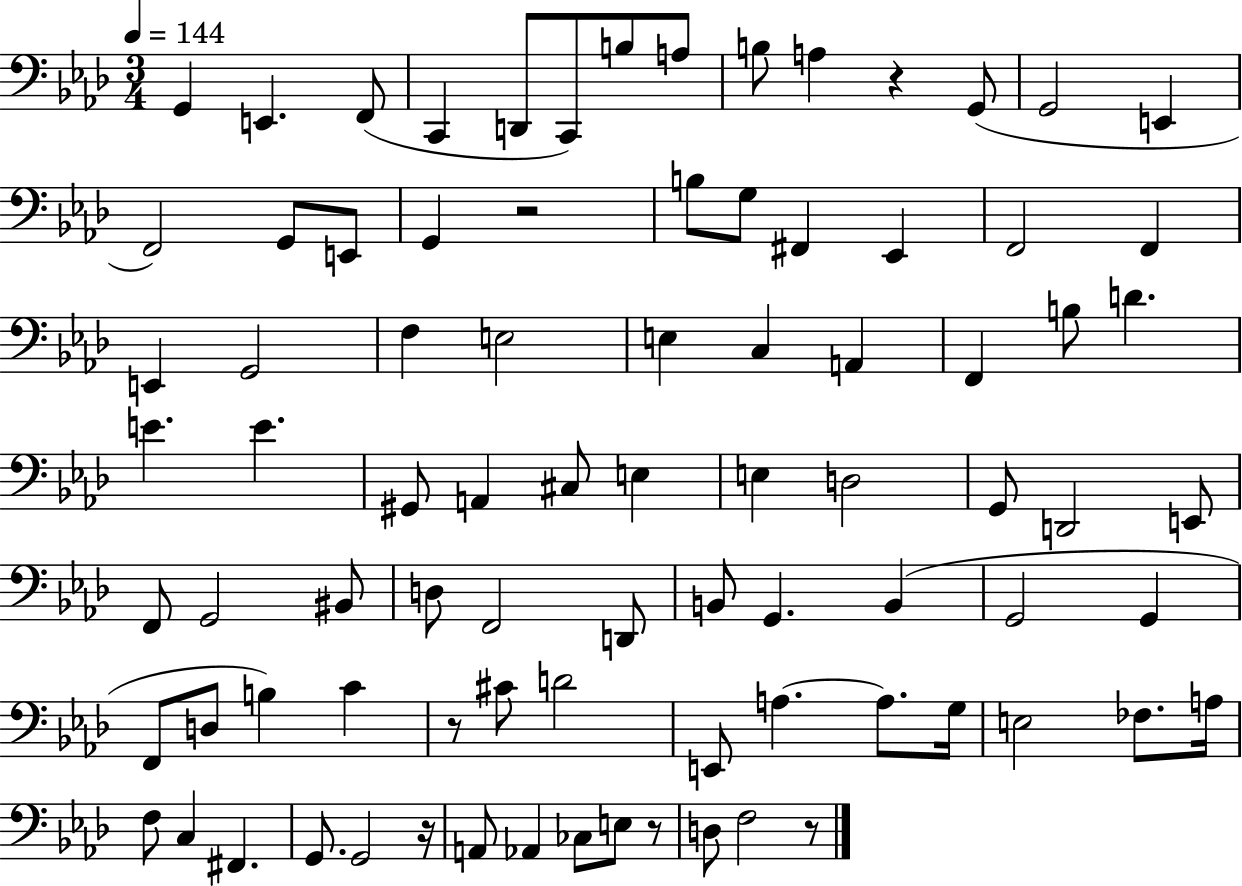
X:1
T:
M:3/4
L:1/8
Q:1/4=144
K:Ab clef=bass
G,,2 =E,,3 (F,, | C,,2 =D,, C,,) =B, =A, | =B, =A,2 z2 (G,, | G,,4 =E,,2 |
F,,4) G,, =E,, | G,,2 z4 | =B, G, ^F,,2 E,,2 | F,,4 F,,2 |
=E,,2 G,,4 | F,2 =E,4 | =E,2 C,2 =A,,2 | F,,2 =B, =D3 |
=E3 =E3 | ^G,, =A,,2 ^C, =E,2 | =E,2 =D,4 | G,, =D,,4 =E,, |
F,, G,,4 ^B,, | =D, F,,4 =D,, | =B,, G,,3 (=B,,2 | G,,4 G,,2 |
F,, =D, =B,2) C2 | z ^C =D4 | =E,, =A,3- =A,3/2 G,/2 | =E,4 _F,3/2 =A,/2 |
F, C,2 ^F,,3 | G,,3/2 G,,4 z/2 | =A,, _A,,2 _C, =E, z | =D, F,4 z |]